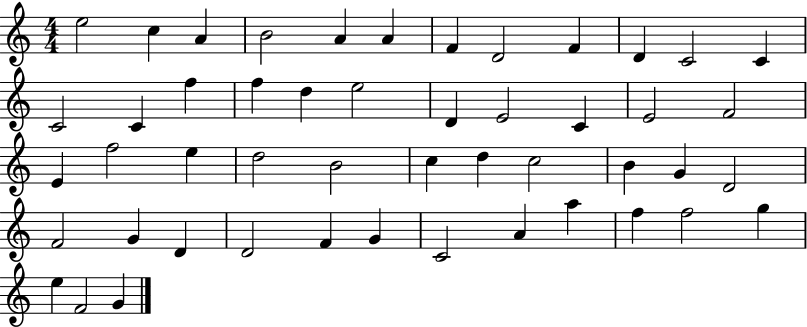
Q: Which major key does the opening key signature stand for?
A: C major